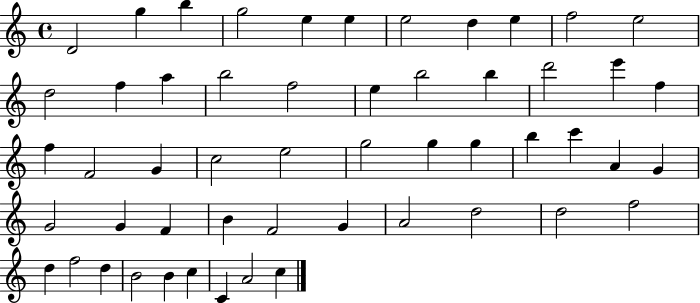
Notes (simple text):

D4/h G5/q B5/q G5/h E5/q E5/q E5/h D5/q E5/q F5/h E5/h D5/h F5/q A5/q B5/h F5/h E5/q B5/h B5/q D6/h E6/q F5/q F5/q F4/h G4/q C5/h E5/h G5/h G5/q G5/q B5/q C6/q A4/q G4/q G4/h G4/q F4/q B4/q F4/h G4/q A4/h D5/h D5/h F5/h D5/q F5/h D5/q B4/h B4/q C5/q C4/q A4/h C5/q